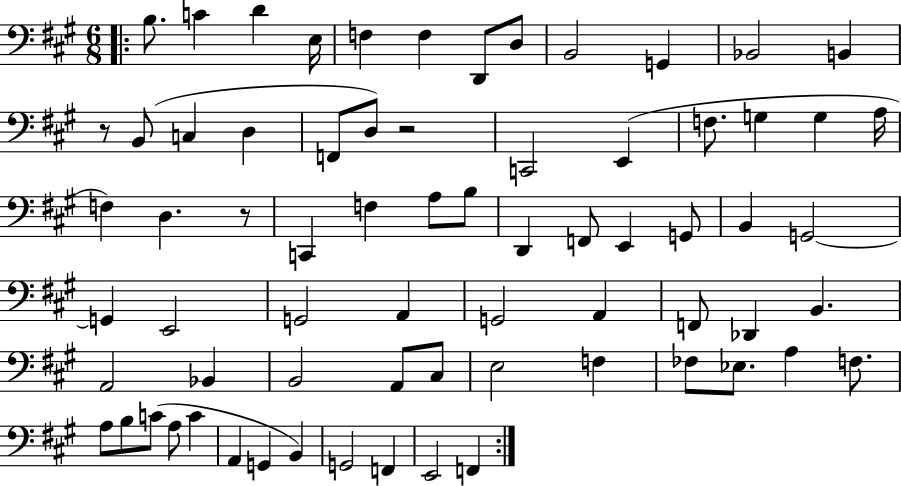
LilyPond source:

{
  \clef bass
  \numericTimeSignature
  \time 6/8
  \key a \major
  \repeat volta 2 { \bar ".|:" b8. c'4 d'4 e16 | f4 f4 d,8 d8 | b,2 g,4 | bes,2 b,4 | \break r8 b,8( c4 d4 | f,8 d8) r2 | c,2 e,4( | f8. g4 g4 a16 | \break f4) d4. r8 | c,4 f4 a8 b8 | d,4 f,8 e,4 g,8 | b,4 g,2~ | \break g,4 e,2 | g,2 a,4 | g,2 a,4 | f,8 des,4 b,4. | \break a,2 bes,4 | b,2 a,8 cis8 | e2 f4 | fes8 ees8. a4 f8. | \break a8 b8 c'8( a8 c'4 | a,4 g,4 b,4) | g,2 f,4 | e,2 f,4 | \break }
}